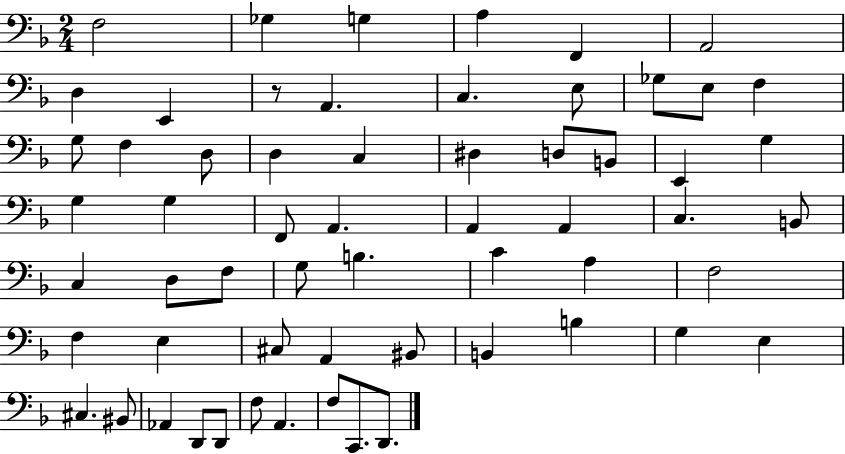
F3/h Gb3/q G3/q A3/q F2/q A2/h D3/q E2/q R/e A2/q. C3/q. E3/e Gb3/e E3/e F3/q G3/e F3/q D3/e D3/q C3/q D#3/q D3/e B2/e E2/q G3/q G3/q G3/q F2/e A2/q. A2/q A2/q C3/q. B2/e C3/q D3/e F3/e G3/e B3/q. C4/q A3/q F3/h F3/q E3/q C#3/e A2/q B#2/e B2/q B3/q G3/q E3/q C#3/q. B#2/e Ab2/q D2/e D2/e F3/e A2/q. F3/e C2/e. D2/e.